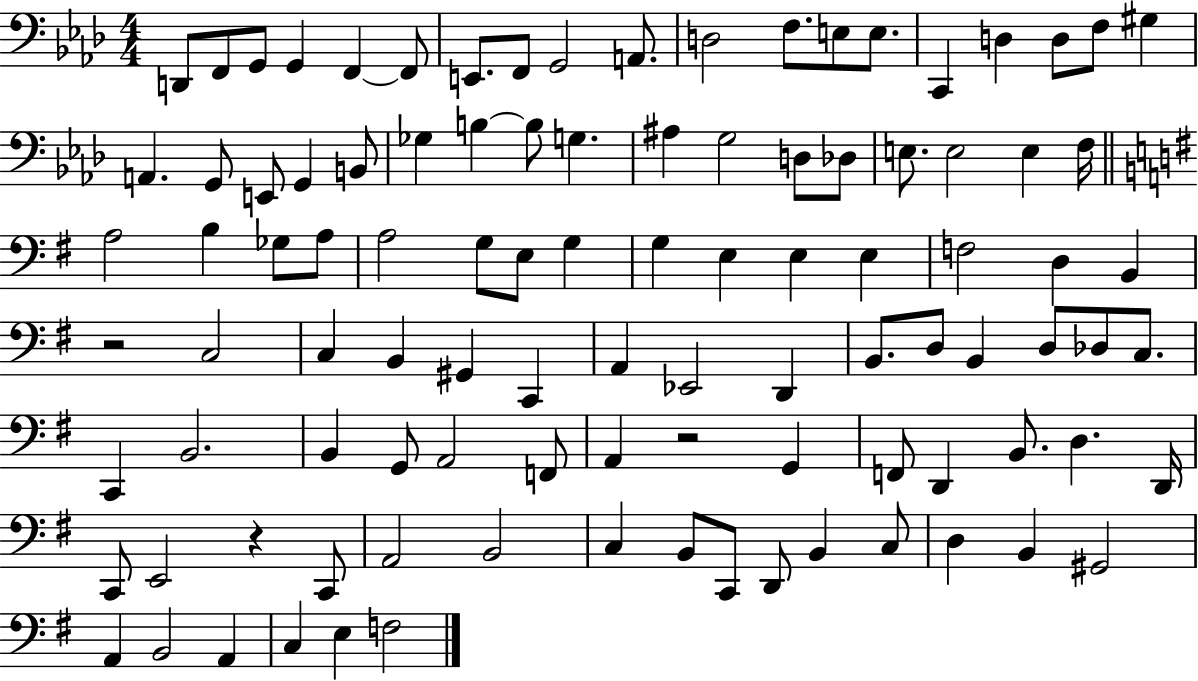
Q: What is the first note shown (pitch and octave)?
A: D2